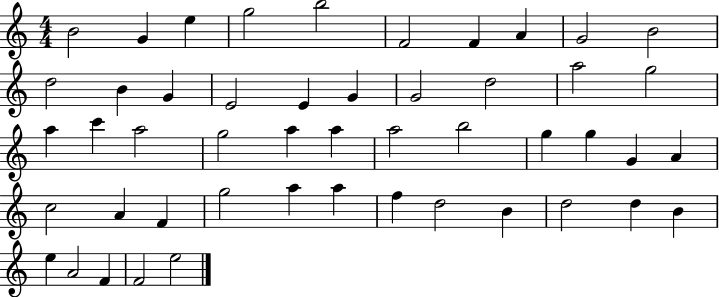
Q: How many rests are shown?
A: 0